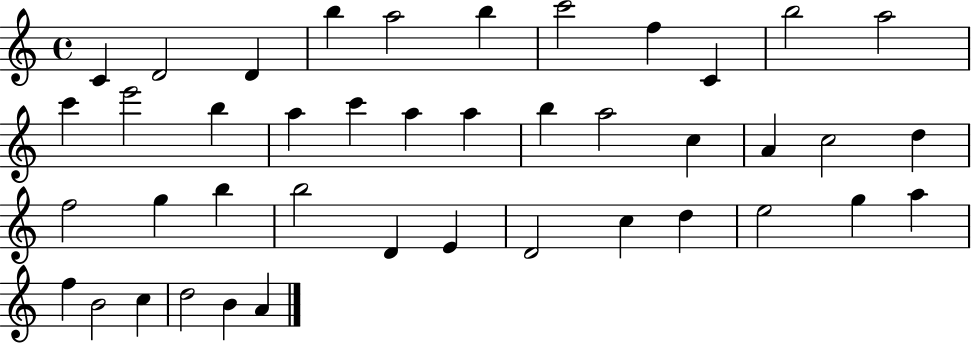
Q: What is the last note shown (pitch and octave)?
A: A4